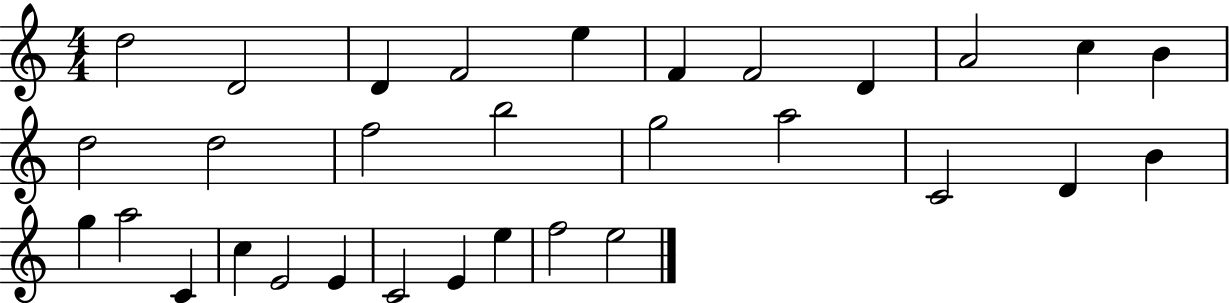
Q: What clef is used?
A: treble